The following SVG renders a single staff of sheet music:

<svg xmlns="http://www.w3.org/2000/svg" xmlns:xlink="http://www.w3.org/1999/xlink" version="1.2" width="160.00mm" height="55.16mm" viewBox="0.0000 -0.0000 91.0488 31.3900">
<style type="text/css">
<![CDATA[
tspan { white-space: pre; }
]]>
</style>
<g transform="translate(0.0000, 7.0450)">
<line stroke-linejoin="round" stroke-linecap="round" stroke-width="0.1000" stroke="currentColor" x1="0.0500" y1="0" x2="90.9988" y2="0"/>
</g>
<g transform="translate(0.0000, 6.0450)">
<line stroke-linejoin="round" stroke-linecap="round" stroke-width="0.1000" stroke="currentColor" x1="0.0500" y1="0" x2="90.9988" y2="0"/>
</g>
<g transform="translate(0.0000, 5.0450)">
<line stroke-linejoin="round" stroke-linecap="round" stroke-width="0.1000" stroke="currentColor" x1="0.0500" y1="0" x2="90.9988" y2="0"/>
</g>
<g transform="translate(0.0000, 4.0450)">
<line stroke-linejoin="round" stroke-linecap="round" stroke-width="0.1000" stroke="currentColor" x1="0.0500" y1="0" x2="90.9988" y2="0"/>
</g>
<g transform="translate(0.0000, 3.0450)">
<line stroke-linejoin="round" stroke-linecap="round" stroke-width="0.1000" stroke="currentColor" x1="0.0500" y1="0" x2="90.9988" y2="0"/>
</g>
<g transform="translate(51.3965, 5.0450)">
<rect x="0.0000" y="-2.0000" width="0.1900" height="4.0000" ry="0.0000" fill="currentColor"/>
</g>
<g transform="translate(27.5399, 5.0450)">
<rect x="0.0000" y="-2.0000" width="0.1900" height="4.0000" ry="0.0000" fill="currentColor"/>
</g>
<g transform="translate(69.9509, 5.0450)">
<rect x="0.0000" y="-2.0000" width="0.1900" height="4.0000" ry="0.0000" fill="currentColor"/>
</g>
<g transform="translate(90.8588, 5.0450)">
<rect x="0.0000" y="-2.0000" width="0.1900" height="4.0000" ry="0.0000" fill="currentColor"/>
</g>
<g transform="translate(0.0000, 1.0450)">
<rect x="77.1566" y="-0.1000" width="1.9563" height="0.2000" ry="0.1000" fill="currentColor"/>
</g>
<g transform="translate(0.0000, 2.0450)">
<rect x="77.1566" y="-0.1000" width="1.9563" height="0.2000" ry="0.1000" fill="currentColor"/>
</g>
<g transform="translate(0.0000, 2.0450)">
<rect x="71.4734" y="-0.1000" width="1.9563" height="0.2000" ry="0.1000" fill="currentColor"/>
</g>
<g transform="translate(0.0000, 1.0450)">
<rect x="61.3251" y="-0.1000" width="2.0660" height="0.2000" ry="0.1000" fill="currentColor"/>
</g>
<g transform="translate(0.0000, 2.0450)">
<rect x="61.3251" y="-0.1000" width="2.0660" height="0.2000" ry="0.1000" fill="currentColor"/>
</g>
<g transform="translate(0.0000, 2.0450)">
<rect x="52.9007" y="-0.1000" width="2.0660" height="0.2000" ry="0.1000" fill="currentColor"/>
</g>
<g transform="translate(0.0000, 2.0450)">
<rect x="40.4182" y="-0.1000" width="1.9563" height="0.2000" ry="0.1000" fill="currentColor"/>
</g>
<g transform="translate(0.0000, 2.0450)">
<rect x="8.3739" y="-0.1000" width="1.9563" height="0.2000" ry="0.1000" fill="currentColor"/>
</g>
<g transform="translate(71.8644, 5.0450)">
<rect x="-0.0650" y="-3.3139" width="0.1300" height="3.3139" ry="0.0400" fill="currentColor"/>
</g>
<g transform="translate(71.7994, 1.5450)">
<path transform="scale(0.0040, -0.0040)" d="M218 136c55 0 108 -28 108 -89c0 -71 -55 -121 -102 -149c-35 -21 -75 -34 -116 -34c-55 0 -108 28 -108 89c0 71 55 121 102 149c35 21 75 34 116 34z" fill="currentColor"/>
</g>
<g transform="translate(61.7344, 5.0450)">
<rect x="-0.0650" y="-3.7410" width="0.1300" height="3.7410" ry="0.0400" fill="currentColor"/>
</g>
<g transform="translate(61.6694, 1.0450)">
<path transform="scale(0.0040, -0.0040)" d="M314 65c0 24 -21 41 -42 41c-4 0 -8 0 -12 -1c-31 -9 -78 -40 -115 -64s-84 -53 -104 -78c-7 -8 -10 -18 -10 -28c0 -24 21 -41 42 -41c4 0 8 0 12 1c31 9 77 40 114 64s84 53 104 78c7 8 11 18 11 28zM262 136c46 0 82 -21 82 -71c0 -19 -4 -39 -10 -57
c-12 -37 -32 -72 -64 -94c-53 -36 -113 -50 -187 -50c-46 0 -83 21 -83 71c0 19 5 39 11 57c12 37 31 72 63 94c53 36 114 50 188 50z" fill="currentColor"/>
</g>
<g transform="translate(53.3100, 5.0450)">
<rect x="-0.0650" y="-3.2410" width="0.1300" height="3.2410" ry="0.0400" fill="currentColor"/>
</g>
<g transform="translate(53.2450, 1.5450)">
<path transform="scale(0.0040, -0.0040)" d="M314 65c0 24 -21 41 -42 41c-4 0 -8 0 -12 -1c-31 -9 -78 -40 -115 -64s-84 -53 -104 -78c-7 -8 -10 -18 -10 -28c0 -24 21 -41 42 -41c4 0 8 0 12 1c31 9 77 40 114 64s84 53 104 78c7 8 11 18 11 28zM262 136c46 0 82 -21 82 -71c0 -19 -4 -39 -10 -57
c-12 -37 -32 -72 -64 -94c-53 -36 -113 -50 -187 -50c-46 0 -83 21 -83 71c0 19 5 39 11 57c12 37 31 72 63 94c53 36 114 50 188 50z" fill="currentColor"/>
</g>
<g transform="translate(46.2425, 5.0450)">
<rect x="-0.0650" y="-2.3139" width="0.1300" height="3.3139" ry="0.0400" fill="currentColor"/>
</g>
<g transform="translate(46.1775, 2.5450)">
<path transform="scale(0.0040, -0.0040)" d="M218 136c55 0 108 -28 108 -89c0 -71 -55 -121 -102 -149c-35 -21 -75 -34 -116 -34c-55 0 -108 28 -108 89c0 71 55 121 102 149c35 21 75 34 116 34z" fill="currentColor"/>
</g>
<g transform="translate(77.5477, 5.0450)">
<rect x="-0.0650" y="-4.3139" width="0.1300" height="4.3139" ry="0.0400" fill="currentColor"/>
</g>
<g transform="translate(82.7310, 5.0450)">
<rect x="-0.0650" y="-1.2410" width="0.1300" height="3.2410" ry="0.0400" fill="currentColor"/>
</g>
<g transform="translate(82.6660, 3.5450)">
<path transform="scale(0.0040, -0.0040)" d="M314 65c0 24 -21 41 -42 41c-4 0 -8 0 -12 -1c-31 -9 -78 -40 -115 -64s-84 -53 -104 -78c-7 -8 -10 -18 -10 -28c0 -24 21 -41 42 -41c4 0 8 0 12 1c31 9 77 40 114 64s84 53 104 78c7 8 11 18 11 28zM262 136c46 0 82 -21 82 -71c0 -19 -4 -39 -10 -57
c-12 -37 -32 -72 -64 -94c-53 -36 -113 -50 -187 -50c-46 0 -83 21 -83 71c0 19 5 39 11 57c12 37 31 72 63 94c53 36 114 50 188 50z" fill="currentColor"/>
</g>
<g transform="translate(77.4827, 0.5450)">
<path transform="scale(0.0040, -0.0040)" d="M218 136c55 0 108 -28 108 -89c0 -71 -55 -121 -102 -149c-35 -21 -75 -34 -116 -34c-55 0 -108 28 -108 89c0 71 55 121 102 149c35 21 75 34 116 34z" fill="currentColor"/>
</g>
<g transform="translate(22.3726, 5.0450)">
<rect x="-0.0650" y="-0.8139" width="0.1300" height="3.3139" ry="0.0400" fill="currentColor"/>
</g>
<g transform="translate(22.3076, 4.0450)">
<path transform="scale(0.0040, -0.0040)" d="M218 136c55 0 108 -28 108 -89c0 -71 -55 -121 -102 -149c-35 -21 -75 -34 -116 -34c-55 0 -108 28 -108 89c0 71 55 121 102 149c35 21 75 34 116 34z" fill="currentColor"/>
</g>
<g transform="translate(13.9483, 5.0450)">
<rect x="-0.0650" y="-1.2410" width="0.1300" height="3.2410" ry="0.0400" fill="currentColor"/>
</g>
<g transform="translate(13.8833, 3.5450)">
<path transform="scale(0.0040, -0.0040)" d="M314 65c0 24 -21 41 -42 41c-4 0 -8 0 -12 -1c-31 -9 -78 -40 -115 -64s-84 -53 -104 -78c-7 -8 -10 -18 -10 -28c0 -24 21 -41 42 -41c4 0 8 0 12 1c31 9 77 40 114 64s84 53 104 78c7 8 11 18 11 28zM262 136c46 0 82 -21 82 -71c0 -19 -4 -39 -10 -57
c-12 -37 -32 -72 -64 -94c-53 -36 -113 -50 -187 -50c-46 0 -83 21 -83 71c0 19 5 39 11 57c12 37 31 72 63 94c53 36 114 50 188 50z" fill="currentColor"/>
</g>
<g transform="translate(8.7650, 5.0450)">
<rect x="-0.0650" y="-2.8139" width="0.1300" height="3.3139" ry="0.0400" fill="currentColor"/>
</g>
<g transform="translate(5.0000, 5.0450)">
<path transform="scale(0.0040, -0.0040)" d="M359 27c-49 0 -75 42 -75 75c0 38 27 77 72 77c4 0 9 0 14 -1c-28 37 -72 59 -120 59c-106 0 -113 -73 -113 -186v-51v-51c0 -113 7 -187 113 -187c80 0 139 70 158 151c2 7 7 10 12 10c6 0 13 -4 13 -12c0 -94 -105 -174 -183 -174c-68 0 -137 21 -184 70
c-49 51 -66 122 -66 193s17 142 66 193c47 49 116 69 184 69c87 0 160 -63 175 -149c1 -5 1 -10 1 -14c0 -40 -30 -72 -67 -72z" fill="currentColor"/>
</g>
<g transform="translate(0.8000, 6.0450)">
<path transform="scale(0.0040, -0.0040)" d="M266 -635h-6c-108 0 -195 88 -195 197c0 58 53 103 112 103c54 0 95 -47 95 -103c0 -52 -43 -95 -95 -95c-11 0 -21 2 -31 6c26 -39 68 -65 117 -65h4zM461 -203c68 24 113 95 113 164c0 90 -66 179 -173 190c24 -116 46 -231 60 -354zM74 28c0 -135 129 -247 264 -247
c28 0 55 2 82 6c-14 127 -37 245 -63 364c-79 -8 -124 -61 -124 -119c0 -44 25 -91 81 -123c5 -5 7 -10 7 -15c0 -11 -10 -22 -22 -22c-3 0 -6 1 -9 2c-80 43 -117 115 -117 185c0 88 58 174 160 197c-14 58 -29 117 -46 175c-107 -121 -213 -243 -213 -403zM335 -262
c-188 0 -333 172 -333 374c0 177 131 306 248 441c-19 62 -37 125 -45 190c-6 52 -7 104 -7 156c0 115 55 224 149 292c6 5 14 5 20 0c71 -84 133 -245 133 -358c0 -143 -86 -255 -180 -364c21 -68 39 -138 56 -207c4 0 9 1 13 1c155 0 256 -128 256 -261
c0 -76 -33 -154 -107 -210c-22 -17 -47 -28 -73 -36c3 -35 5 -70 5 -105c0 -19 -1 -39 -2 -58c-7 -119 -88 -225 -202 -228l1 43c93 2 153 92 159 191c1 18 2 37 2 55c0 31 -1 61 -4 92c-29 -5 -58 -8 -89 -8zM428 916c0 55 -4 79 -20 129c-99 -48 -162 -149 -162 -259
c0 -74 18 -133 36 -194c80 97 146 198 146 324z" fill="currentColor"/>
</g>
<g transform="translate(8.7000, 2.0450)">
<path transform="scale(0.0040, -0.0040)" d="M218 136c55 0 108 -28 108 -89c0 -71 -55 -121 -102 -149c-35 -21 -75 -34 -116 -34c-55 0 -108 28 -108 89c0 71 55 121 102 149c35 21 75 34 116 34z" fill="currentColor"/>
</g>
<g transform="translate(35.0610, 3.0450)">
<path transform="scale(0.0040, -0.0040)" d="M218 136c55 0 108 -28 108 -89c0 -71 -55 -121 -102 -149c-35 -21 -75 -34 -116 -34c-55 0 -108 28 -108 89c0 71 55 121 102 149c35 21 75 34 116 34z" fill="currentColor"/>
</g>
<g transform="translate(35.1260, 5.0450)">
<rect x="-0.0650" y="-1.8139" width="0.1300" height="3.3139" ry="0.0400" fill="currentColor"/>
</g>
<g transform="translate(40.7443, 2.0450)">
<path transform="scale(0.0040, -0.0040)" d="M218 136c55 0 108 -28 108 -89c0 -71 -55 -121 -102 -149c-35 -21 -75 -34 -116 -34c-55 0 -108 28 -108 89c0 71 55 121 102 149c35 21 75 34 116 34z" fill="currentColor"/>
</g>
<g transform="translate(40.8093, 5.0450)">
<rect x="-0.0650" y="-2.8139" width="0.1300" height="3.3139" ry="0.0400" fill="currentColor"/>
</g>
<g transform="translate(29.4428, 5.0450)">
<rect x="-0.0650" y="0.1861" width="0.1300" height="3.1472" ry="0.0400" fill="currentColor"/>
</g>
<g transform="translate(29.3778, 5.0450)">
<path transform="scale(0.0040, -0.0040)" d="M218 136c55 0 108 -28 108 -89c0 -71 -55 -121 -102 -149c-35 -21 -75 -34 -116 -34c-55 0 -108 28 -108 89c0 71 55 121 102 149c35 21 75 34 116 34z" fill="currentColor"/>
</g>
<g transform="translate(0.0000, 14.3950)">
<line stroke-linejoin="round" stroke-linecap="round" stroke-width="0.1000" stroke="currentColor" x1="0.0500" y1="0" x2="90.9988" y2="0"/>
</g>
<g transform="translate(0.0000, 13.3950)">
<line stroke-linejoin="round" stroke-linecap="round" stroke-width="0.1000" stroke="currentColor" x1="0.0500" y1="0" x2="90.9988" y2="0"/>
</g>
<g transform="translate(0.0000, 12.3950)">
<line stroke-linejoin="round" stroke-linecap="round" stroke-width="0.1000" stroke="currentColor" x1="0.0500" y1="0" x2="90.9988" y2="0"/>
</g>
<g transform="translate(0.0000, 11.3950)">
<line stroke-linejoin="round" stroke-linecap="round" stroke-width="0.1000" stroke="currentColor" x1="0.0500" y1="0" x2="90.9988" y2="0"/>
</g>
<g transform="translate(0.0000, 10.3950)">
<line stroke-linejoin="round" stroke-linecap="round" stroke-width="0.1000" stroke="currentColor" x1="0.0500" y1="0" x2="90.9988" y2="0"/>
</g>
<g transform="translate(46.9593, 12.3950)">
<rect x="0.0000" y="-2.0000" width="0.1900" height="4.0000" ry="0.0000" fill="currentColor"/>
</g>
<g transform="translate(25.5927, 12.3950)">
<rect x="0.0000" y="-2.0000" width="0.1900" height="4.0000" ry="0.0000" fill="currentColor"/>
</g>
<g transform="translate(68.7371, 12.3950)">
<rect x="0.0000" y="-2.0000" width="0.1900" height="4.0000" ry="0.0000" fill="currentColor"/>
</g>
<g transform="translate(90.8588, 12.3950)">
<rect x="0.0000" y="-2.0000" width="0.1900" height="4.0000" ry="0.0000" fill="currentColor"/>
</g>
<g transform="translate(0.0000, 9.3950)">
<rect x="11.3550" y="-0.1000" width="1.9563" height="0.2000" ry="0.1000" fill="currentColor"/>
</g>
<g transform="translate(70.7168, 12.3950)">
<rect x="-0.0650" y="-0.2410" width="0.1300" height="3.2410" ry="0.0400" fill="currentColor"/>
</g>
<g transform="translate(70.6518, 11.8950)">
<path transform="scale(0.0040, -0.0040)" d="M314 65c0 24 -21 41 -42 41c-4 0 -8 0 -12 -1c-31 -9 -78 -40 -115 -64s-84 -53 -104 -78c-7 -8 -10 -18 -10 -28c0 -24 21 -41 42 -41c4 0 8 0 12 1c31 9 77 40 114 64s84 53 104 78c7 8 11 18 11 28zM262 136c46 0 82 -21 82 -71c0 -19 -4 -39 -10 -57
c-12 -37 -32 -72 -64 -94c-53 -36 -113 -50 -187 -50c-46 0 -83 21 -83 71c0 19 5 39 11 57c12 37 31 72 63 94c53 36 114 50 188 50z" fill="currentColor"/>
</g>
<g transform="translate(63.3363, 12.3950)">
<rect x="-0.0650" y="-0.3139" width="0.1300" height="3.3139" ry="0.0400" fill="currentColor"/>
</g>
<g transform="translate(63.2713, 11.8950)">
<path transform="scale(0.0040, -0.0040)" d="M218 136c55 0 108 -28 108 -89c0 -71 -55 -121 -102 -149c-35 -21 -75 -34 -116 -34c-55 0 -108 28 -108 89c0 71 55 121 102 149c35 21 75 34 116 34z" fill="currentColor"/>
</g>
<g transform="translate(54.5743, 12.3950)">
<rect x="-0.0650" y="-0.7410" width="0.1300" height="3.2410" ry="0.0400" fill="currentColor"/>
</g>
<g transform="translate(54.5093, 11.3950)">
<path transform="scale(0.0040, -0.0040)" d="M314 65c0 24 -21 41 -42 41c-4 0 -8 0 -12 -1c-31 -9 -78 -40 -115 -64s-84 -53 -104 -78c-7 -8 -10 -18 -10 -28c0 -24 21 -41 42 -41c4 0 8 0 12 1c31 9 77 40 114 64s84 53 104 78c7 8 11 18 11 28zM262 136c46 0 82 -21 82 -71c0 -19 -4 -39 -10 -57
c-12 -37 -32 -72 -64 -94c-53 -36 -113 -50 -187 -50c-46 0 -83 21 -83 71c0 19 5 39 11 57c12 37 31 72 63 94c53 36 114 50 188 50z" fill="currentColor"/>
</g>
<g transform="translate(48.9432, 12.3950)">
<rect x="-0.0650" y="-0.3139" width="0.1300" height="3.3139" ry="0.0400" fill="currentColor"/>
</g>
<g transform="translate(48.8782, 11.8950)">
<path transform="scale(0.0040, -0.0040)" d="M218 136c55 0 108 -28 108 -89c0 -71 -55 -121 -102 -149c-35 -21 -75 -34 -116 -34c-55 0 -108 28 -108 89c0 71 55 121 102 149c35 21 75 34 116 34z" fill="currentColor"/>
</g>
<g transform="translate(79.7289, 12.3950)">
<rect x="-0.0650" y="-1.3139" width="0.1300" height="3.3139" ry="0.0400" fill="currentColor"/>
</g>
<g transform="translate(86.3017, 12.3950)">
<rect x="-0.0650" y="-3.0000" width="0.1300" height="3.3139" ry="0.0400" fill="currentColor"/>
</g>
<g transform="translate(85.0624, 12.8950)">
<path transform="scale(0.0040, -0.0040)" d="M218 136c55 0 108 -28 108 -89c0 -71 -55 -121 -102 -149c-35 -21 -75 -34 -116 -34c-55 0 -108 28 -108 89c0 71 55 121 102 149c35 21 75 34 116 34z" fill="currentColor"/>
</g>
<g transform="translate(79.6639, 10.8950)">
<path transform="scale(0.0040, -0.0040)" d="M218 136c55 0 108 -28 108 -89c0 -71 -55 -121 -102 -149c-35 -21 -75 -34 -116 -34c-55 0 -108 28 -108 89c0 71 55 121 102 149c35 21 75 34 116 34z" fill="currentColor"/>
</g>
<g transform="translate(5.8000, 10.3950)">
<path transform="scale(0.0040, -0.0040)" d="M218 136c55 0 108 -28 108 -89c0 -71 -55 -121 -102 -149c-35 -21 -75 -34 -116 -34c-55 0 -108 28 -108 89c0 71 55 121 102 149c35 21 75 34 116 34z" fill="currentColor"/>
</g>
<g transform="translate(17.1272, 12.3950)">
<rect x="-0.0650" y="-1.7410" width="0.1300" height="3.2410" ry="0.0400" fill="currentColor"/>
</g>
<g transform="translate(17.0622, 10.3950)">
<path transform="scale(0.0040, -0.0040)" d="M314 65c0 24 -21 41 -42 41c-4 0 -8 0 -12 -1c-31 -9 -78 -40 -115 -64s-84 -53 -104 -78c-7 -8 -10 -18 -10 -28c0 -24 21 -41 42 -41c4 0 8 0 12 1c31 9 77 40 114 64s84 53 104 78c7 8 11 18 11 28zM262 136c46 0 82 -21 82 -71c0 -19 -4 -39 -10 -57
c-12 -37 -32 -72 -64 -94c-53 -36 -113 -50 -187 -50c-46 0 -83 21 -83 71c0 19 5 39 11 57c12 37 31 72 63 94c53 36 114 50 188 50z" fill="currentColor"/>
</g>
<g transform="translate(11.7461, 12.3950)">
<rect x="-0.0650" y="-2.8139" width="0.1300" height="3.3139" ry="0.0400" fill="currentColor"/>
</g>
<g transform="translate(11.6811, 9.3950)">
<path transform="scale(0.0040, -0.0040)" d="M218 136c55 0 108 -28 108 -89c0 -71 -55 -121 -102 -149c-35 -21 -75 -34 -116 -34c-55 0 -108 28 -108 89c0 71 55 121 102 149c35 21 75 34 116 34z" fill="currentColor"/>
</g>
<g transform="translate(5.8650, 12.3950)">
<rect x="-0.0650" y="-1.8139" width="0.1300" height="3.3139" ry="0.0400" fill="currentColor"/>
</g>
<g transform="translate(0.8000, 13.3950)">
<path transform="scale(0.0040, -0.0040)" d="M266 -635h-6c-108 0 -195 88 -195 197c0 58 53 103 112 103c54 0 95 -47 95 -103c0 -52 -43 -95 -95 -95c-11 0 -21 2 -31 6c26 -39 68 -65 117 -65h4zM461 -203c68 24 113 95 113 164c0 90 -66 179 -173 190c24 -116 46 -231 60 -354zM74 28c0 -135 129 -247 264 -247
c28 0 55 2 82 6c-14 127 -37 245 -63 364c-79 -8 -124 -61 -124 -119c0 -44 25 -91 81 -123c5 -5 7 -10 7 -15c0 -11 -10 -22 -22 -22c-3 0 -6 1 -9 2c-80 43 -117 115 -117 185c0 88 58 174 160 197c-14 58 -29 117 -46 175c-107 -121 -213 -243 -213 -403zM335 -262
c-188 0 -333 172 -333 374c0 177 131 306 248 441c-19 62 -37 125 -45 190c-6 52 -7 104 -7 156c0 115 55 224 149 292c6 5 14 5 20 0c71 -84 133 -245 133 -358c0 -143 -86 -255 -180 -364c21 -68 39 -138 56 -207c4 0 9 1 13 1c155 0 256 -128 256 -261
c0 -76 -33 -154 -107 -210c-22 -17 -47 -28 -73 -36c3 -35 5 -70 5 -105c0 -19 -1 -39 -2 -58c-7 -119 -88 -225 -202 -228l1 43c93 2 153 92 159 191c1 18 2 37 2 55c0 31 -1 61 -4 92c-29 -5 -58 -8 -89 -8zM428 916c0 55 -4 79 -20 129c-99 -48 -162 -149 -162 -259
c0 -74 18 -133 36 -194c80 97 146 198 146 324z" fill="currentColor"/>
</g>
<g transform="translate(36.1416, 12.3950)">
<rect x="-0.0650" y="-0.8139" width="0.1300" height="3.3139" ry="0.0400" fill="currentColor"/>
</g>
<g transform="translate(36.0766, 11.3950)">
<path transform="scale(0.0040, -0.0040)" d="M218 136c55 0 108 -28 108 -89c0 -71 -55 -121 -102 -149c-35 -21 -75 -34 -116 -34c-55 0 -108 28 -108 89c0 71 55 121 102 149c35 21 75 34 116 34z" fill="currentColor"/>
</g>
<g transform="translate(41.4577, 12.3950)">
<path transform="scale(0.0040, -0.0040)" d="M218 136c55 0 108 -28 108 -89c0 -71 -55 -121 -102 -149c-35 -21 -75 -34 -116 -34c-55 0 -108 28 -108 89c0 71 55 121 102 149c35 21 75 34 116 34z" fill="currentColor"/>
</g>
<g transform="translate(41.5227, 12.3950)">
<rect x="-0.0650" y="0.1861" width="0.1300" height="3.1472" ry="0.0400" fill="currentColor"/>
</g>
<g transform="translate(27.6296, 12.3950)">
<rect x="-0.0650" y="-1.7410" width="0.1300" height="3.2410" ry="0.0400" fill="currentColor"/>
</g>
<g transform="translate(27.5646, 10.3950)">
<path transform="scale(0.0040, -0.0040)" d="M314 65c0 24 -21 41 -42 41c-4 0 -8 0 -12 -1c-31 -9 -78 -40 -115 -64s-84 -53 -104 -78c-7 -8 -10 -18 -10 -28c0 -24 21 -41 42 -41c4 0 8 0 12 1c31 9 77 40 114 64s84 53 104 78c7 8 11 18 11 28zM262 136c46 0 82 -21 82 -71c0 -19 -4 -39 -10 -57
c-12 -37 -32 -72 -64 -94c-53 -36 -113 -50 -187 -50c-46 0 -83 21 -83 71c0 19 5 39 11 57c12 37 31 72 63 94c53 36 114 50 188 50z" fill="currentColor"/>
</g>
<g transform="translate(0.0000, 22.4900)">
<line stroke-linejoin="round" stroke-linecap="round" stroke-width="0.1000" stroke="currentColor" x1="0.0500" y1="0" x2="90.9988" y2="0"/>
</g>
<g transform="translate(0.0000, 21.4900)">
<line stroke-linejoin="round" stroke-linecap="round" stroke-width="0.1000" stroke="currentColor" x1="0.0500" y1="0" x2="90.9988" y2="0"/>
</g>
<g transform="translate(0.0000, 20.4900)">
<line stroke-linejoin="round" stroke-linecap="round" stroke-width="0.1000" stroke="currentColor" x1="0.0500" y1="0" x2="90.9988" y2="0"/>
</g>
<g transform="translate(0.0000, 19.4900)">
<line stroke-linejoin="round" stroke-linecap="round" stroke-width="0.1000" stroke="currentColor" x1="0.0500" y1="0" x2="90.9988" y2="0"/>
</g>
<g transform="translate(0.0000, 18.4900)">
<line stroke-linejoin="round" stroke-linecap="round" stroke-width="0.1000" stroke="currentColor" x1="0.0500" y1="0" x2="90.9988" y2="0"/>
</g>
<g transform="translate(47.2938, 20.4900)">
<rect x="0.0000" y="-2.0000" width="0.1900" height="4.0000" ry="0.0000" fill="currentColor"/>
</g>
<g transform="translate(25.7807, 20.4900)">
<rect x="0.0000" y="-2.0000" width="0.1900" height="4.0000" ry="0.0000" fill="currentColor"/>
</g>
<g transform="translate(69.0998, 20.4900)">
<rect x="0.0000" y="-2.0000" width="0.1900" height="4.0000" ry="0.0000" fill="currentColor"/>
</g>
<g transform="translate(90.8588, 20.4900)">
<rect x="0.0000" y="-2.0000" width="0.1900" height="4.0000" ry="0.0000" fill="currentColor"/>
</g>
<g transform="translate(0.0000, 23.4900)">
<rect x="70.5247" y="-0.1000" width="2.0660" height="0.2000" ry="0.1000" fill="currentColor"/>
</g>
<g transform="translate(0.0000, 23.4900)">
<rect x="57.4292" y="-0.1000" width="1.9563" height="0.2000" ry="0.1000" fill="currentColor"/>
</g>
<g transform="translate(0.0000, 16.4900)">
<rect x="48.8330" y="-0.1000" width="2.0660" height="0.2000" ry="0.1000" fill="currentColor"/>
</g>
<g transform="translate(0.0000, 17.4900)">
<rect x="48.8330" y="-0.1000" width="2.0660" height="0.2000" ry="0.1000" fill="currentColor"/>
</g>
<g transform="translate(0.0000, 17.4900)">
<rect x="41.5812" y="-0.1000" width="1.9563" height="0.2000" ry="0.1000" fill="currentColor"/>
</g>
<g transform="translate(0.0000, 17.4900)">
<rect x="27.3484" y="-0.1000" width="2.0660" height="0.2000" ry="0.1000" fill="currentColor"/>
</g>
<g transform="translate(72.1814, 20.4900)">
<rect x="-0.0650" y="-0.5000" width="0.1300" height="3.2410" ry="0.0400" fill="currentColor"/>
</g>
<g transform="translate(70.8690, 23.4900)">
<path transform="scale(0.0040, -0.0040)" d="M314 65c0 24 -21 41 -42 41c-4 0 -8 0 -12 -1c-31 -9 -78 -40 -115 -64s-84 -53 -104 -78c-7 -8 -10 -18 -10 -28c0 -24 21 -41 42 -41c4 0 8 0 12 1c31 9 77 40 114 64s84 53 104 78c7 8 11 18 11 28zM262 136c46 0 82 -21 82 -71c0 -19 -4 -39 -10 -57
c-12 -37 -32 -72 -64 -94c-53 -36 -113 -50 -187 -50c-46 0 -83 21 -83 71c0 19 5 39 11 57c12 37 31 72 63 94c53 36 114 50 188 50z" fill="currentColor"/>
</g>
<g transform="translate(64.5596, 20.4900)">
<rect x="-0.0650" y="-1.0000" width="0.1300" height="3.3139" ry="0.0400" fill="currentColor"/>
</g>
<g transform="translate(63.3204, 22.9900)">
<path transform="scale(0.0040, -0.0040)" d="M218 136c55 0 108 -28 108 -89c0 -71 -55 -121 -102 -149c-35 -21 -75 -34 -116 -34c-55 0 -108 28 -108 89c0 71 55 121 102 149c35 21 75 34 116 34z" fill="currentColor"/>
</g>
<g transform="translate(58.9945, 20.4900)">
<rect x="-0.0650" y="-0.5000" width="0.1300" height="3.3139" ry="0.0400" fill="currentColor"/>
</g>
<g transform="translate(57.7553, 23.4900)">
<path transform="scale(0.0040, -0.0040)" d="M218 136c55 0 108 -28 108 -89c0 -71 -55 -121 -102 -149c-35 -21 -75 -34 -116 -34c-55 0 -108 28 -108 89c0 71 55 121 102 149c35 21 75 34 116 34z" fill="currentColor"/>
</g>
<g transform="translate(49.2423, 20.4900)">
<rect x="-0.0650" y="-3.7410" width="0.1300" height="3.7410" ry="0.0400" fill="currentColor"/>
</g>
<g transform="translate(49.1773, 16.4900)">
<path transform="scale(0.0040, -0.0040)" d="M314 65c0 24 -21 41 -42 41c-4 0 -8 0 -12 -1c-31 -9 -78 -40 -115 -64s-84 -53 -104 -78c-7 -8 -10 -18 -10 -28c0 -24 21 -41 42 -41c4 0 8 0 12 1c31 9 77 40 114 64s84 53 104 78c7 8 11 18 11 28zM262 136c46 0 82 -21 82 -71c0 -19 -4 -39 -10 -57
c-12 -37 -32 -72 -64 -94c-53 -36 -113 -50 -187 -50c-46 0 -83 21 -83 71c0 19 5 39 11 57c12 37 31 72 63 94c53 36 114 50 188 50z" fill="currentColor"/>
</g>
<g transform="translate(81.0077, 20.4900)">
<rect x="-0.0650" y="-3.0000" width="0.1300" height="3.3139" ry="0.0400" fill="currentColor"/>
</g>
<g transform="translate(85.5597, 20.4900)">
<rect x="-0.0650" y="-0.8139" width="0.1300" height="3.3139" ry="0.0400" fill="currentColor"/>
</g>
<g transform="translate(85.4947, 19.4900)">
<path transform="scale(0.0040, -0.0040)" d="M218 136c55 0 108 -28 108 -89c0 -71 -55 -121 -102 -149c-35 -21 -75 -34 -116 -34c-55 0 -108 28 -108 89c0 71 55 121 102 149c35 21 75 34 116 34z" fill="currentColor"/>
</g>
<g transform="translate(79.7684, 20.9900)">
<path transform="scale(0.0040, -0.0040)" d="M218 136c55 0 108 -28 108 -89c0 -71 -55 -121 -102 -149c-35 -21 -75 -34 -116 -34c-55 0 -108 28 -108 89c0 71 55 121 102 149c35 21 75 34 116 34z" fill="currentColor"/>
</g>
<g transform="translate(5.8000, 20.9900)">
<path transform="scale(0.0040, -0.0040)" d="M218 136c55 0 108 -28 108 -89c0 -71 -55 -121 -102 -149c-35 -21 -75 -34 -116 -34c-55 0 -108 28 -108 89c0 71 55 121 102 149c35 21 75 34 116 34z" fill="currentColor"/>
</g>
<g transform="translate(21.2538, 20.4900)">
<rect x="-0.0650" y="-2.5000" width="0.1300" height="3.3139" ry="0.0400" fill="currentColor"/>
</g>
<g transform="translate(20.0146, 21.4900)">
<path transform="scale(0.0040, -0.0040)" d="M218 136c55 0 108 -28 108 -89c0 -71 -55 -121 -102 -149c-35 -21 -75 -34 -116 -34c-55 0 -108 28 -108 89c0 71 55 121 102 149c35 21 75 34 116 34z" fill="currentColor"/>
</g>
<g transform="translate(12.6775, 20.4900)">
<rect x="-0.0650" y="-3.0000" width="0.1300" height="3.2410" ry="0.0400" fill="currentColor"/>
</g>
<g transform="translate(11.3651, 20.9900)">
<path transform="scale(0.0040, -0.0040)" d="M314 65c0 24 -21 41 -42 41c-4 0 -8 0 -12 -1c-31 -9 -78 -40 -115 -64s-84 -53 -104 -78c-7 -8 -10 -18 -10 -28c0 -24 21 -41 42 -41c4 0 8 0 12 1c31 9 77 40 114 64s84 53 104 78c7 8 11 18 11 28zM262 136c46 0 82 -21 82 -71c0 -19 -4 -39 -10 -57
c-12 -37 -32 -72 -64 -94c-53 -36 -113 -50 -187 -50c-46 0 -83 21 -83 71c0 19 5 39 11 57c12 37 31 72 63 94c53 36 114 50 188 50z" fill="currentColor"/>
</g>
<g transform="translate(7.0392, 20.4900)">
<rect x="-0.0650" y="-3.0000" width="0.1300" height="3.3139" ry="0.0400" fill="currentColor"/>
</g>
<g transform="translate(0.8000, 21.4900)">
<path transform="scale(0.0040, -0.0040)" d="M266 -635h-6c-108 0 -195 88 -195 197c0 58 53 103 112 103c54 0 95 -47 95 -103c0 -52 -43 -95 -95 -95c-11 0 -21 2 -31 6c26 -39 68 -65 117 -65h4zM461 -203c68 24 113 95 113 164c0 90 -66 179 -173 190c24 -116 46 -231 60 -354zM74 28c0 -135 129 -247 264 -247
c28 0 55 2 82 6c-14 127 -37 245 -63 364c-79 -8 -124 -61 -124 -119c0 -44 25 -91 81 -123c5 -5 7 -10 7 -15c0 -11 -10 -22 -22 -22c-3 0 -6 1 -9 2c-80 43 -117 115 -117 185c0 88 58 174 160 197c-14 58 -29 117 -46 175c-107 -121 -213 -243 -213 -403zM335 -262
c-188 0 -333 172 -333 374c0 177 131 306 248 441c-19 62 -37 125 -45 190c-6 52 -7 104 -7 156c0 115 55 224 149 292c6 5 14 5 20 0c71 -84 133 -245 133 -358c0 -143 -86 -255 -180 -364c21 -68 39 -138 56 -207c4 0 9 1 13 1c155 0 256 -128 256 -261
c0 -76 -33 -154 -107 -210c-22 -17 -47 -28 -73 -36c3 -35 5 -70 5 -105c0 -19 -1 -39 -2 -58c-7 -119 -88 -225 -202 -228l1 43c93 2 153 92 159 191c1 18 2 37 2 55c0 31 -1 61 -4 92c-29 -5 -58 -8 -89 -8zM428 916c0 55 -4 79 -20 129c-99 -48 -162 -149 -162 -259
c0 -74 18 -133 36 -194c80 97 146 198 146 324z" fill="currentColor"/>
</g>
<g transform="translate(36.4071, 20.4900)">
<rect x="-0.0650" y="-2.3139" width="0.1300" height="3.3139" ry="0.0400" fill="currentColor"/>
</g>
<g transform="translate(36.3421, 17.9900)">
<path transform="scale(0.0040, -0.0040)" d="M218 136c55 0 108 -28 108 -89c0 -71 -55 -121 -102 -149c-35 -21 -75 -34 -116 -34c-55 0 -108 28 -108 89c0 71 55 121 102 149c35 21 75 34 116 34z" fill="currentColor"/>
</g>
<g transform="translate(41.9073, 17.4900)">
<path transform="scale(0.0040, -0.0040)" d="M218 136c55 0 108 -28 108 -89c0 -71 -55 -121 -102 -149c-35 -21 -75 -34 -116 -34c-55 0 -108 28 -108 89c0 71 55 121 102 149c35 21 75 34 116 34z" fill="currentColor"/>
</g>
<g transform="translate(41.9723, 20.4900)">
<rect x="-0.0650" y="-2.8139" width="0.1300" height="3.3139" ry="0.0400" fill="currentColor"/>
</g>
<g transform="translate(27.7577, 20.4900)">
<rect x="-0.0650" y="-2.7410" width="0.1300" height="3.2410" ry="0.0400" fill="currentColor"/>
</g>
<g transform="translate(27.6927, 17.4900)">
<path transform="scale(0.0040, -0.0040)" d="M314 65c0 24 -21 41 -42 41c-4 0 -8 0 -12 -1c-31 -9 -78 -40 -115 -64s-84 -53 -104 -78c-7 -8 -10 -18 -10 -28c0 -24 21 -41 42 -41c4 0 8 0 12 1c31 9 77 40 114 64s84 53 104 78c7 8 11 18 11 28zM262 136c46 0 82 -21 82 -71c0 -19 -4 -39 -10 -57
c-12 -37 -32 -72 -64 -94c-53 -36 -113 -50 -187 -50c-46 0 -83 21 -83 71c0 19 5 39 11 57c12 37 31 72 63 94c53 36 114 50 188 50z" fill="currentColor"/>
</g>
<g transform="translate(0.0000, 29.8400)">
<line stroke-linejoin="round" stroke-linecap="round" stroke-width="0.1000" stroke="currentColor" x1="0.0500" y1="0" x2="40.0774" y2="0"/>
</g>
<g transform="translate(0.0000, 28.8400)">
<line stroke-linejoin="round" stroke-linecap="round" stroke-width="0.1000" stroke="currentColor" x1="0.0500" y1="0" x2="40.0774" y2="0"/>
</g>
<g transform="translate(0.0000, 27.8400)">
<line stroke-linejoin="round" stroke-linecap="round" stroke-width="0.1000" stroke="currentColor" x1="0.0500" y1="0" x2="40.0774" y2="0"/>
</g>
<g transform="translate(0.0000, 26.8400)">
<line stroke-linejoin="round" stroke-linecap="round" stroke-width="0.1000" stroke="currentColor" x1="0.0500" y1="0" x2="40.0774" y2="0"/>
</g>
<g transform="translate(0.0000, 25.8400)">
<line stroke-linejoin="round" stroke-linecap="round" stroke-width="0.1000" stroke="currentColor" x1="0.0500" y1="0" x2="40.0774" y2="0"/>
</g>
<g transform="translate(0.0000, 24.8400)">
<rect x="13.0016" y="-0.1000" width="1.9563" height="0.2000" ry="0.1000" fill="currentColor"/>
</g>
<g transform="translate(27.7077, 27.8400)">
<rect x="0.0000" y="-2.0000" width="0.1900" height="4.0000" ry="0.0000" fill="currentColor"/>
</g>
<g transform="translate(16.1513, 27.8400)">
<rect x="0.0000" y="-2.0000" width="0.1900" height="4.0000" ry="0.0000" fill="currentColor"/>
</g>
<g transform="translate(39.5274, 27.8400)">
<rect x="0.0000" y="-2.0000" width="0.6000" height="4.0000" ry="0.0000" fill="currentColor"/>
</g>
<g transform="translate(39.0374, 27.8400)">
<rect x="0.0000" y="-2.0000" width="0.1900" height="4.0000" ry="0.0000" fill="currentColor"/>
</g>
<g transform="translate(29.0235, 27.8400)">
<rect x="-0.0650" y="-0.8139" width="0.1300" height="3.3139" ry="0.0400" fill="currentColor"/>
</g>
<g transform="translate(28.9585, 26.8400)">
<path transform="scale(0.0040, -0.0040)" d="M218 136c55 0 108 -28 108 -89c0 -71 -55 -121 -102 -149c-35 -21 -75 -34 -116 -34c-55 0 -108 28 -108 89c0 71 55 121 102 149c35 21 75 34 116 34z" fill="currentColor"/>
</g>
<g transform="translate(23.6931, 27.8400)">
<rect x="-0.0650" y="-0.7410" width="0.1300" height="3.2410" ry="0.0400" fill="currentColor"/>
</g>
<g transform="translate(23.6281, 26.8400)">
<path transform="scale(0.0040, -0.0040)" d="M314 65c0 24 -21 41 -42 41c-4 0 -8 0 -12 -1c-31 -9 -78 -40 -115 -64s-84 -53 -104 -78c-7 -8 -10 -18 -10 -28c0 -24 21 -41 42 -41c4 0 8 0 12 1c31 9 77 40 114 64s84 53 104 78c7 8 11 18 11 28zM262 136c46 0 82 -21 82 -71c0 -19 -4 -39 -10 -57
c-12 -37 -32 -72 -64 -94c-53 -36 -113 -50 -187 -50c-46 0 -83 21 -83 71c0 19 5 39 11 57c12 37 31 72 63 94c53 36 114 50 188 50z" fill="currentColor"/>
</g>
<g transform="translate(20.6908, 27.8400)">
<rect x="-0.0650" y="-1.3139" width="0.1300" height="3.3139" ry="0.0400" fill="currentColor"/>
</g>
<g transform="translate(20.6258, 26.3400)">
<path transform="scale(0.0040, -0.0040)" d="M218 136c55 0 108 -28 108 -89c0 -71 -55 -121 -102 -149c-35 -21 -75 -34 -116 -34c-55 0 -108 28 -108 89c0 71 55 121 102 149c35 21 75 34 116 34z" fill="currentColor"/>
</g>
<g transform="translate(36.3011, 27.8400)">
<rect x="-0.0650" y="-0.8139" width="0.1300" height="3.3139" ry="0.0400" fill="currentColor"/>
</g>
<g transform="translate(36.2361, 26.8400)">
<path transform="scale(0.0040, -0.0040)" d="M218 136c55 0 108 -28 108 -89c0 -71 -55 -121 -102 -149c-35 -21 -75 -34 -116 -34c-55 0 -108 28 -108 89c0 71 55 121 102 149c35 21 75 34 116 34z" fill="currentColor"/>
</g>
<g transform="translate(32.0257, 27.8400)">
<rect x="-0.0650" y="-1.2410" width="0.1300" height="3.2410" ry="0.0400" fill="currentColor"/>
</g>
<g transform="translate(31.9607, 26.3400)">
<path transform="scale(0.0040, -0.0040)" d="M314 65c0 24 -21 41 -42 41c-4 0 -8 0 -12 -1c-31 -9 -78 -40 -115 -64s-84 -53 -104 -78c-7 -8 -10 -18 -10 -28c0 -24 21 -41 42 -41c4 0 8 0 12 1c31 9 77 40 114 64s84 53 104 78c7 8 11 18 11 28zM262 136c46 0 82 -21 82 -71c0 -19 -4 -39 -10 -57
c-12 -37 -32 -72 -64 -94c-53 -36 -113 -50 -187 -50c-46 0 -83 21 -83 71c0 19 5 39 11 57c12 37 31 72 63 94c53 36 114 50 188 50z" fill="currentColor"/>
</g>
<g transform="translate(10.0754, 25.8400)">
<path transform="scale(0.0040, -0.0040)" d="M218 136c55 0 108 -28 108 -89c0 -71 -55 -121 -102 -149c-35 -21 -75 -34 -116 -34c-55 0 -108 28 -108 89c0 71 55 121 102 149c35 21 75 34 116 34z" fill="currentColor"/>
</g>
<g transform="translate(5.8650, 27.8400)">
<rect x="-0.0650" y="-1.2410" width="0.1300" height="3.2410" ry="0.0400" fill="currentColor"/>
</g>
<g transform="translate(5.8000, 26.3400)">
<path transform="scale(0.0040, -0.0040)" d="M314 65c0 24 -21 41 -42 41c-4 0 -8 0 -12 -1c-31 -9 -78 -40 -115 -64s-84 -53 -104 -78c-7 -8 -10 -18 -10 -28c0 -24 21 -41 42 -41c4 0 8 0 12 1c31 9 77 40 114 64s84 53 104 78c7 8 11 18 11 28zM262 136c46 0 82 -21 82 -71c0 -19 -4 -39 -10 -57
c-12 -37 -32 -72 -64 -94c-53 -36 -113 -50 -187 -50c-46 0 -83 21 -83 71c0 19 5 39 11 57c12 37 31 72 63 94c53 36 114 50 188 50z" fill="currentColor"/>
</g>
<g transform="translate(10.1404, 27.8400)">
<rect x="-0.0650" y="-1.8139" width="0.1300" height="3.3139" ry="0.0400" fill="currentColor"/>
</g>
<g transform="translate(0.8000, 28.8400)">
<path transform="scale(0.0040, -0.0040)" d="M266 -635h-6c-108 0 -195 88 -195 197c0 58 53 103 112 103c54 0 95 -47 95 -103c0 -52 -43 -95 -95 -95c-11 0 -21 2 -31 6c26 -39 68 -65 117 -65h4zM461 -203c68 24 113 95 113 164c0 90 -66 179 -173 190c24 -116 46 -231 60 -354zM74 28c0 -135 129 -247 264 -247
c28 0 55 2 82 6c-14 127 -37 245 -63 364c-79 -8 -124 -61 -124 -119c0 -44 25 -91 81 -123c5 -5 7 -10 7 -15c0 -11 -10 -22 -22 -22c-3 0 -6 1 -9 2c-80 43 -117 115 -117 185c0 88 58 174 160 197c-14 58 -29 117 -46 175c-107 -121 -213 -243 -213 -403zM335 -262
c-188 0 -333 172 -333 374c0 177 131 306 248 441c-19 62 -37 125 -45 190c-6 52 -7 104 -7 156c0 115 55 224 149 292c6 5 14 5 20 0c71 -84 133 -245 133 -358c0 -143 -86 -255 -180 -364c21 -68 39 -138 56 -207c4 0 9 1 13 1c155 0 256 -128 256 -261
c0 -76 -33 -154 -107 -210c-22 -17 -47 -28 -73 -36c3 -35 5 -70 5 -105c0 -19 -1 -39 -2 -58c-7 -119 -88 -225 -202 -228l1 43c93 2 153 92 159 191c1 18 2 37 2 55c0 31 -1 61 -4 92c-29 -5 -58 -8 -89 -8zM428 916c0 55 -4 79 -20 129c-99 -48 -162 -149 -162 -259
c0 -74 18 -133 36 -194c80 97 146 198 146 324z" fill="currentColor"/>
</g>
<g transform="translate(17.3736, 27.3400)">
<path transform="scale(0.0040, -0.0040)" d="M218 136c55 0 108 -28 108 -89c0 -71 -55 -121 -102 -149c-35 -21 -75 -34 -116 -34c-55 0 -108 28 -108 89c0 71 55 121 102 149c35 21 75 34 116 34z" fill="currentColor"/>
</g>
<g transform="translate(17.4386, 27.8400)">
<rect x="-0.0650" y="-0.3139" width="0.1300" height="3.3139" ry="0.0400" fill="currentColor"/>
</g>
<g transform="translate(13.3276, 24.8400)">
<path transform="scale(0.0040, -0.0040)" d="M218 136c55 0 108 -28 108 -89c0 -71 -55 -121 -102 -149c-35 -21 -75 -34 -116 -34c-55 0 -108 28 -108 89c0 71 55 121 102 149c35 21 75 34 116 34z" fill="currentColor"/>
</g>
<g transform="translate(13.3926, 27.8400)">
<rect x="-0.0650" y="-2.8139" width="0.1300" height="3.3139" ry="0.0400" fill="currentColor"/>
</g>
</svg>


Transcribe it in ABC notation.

X:1
T:
M:C
L:1/8
K:C
a2 e4 d2 | B2 f2 a2 g2 | b4 c'4 | b2 d'2 e4 |
f2 a2 f4 | f4 d2 B2 | c2 d4 c2 | c4 e2 A2 |
A2 A4 G2 | a4 g2 a2 | c'4 C2 D2 | C4 A2 d2 |
e4 f2 a2 | c2 e2 d4 | d2 e4 d2 |]